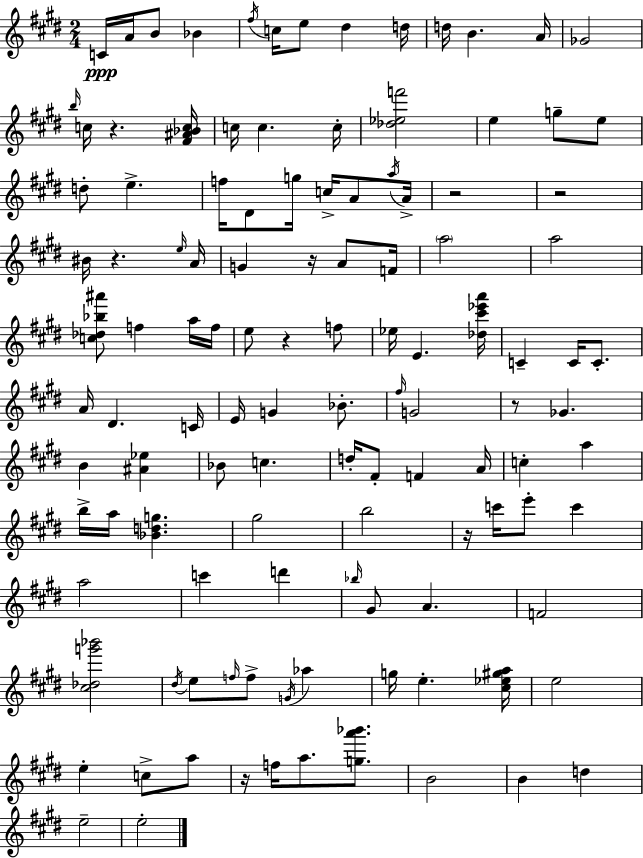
{
  \clef treble
  \numericTimeSignature
  \time 2/4
  \key e \major
  c'16\ppp a'16 b'8 bes'4 | \acciaccatura { fis''16 } c''16 e''8 dis''4 d''16 | d''16 b'4. a'16 | ges'2 | \break \grace { b''16 } c''16 r4. <fis' ais' bes' c''>16 | c''16 c''4. c''16-. | <des'' ees'' f'''>2 | e''4 g''8-- e''8 | \break d''8-. e''4.-> | f''16 dis'8 g''16 c''16-> a'8 \acciaccatura { a''16 } a'16-> | r2 | r2 | \break bis'16 r4. \grace { e''16 } a'16 | g'4 r16 a'8 f'16 | \parenthesize a''2 | a''2 | \break <c'' des'' bes'' ais'''>8 f''4 a''16 f''16 | e''8 r4 f''8 | ees''16 e'4. <des'' cis''' ees''' a'''>16 | c'4-- c'16 c'8.-. | \break a'16 dis'4. c'16 | e'16 g'4 bes'8.-. | \grace { fis''16 } g'2 | r8 ges'4. | \break b'4 <ais' ees''>4 | bes'8 c''4. | d''16-. fis'8-. f'4 a'16 | c''4-. a''4 | \break b''16-> a''16 <bes' d'' g''>4. | gis''2 | b''2 | r16 c'''16 e'''8-. c'''4 | \break a''2 | c'''4 d'''4 | \grace { bes''16 } gis'8 a'4. | f'2 | \break <cis'' des'' g''' bes'''>2 | \acciaccatura { dis''16 } e''8 \grace { f''16 } f''8-> \acciaccatura { g'16 } aes''4 | g''16 e''4.-. <cis'' ees'' gis'' a''>16 | e''2 | \break e''4-. c''8-> a''8 | r16 f''16 a''8. <g'' a''' bes'''>8. | b'2 | b'4 d''4 | \break e''2-- | e''2-. | \bar "|."
}